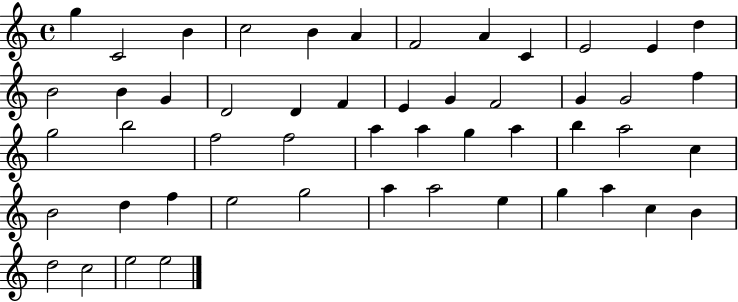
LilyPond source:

{
  \clef treble
  \time 4/4
  \defaultTimeSignature
  \key c \major
  g''4 c'2 b'4 | c''2 b'4 a'4 | f'2 a'4 c'4 | e'2 e'4 d''4 | \break b'2 b'4 g'4 | d'2 d'4 f'4 | e'4 g'4 f'2 | g'4 g'2 f''4 | \break g''2 b''2 | f''2 f''2 | a''4 a''4 g''4 a''4 | b''4 a''2 c''4 | \break b'2 d''4 f''4 | e''2 g''2 | a''4 a''2 e''4 | g''4 a''4 c''4 b'4 | \break d''2 c''2 | e''2 e''2 | \bar "|."
}